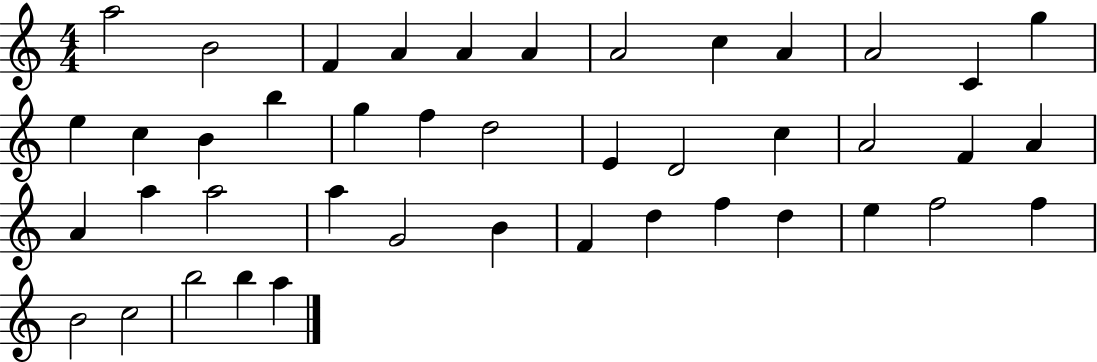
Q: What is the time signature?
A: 4/4